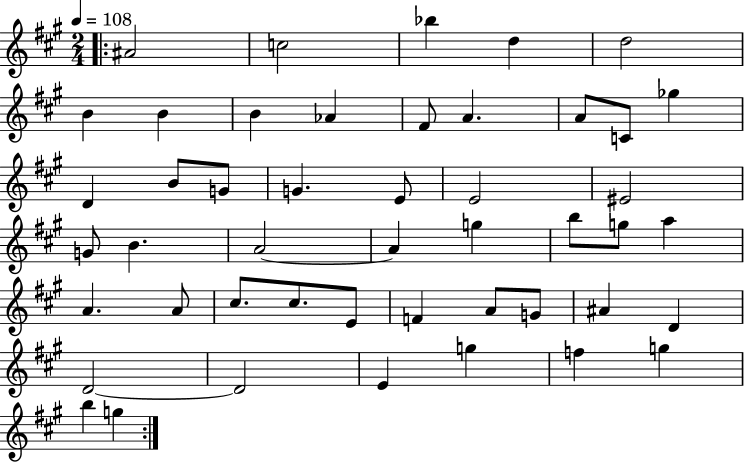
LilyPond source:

{
  \clef treble
  \numericTimeSignature
  \time 2/4
  \key a \major
  \tempo 4 = 108
  \repeat volta 2 { \bar ".|:" ais'2 | c''2 | bes''4 d''4 | d''2 | \break b'4 b'4 | b'4 aes'4 | fis'8 a'4. | a'8 c'8 ges''4 | \break d'4 b'8 g'8 | g'4. e'8 | e'2 | eis'2 | \break g'8 b'4. | a'2~ | a'4 g''4 | b''8 g''8 a''4 | \break a'4. a'8 | cis''8. cis''8. e'8 | f'4 a'8 g'8 | ais'4 d'4 | \break d'2~ | d'2 | e'4 g''4 | f''4 g''4 | \break b''4 g''4 | }
}